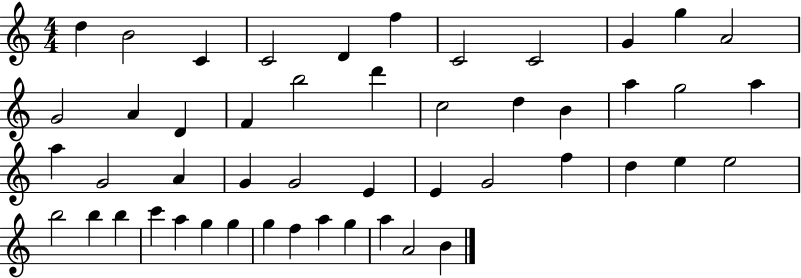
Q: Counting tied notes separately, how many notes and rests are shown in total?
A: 49